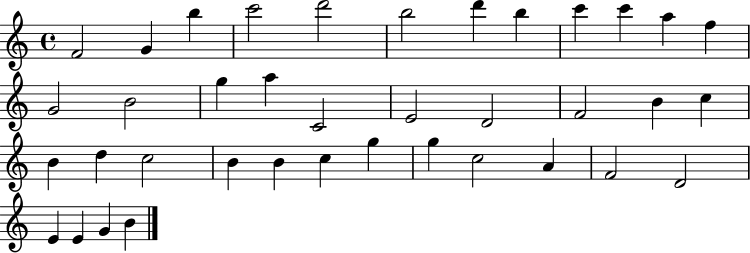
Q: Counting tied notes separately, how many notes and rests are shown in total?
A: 38